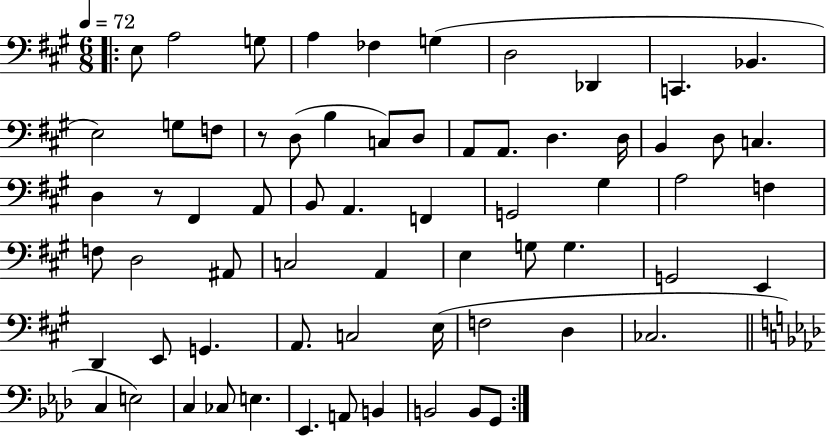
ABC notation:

X:1
T:
M:6/8
L:1/8
Q:1/4=72
K:A clef=bass
|: E, A,4 =G, | A,2 _F,2 (=G,2 | D,4 _D,,2 | =C,,3 _B,,3 |
E,4) =G, =F, | z (D, B,2 =C,) D, | A,, A,,3/2 D,3 D,/2 | B,,2 D, =C,3 |
D,2 z F,,2 A,, | B,, A,,3 =F,,2 | =G,,4 ^G,2 | A,4 =F,2 |
=F, D,4 ^A,, | =C,4 A,,2 | E,2 =G, =G,3 | =G,,4 E,,2 |
D,,2 E,, =G,,3 | A,,3/2 =C,4 (E,/2 | =F,4 D,2 | _C,6 ||
K:Ab clef=bass
C,2 =E,4) | C,2 _C, =E,3 | E,,3 =A,, =B,,2 | =B,,4 =B,, G,, :|